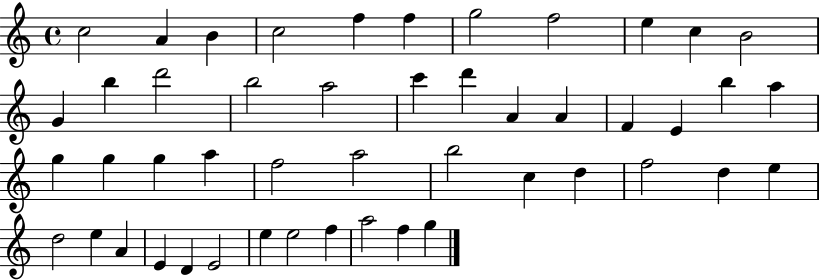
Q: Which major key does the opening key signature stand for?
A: C major